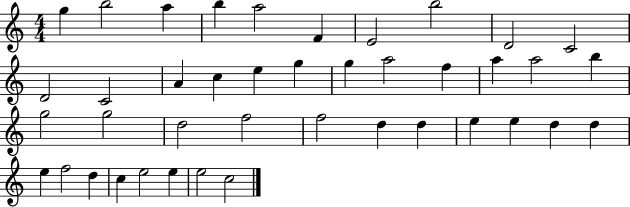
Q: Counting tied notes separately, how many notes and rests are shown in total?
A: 41